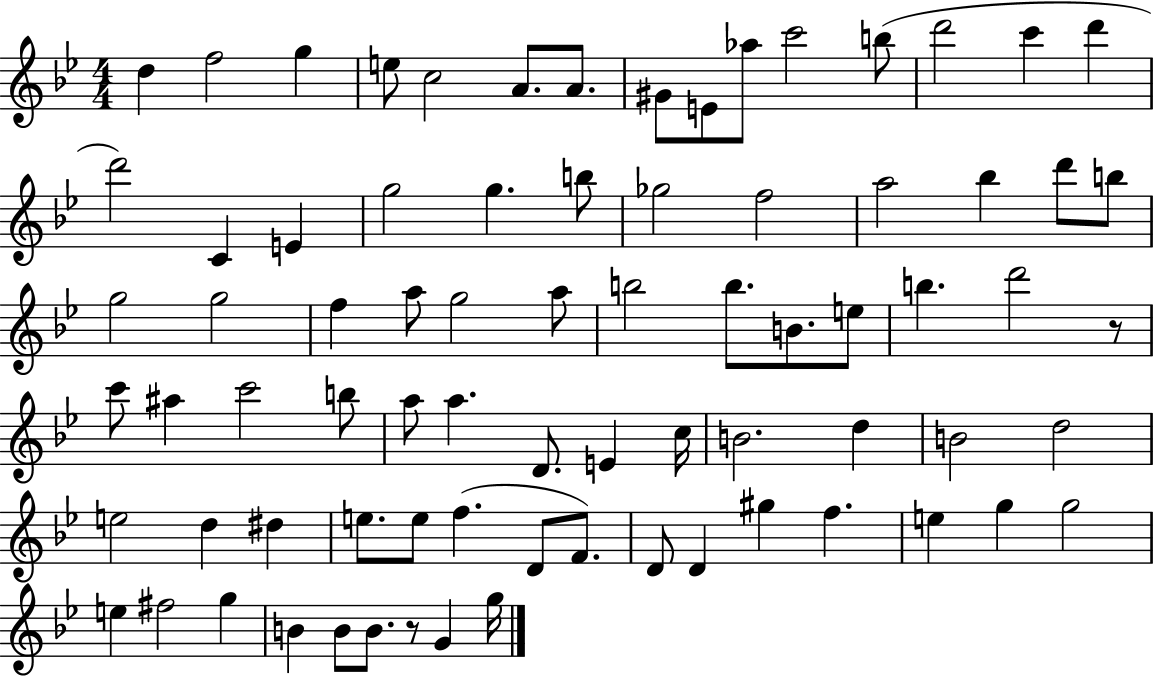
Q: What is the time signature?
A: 4/4